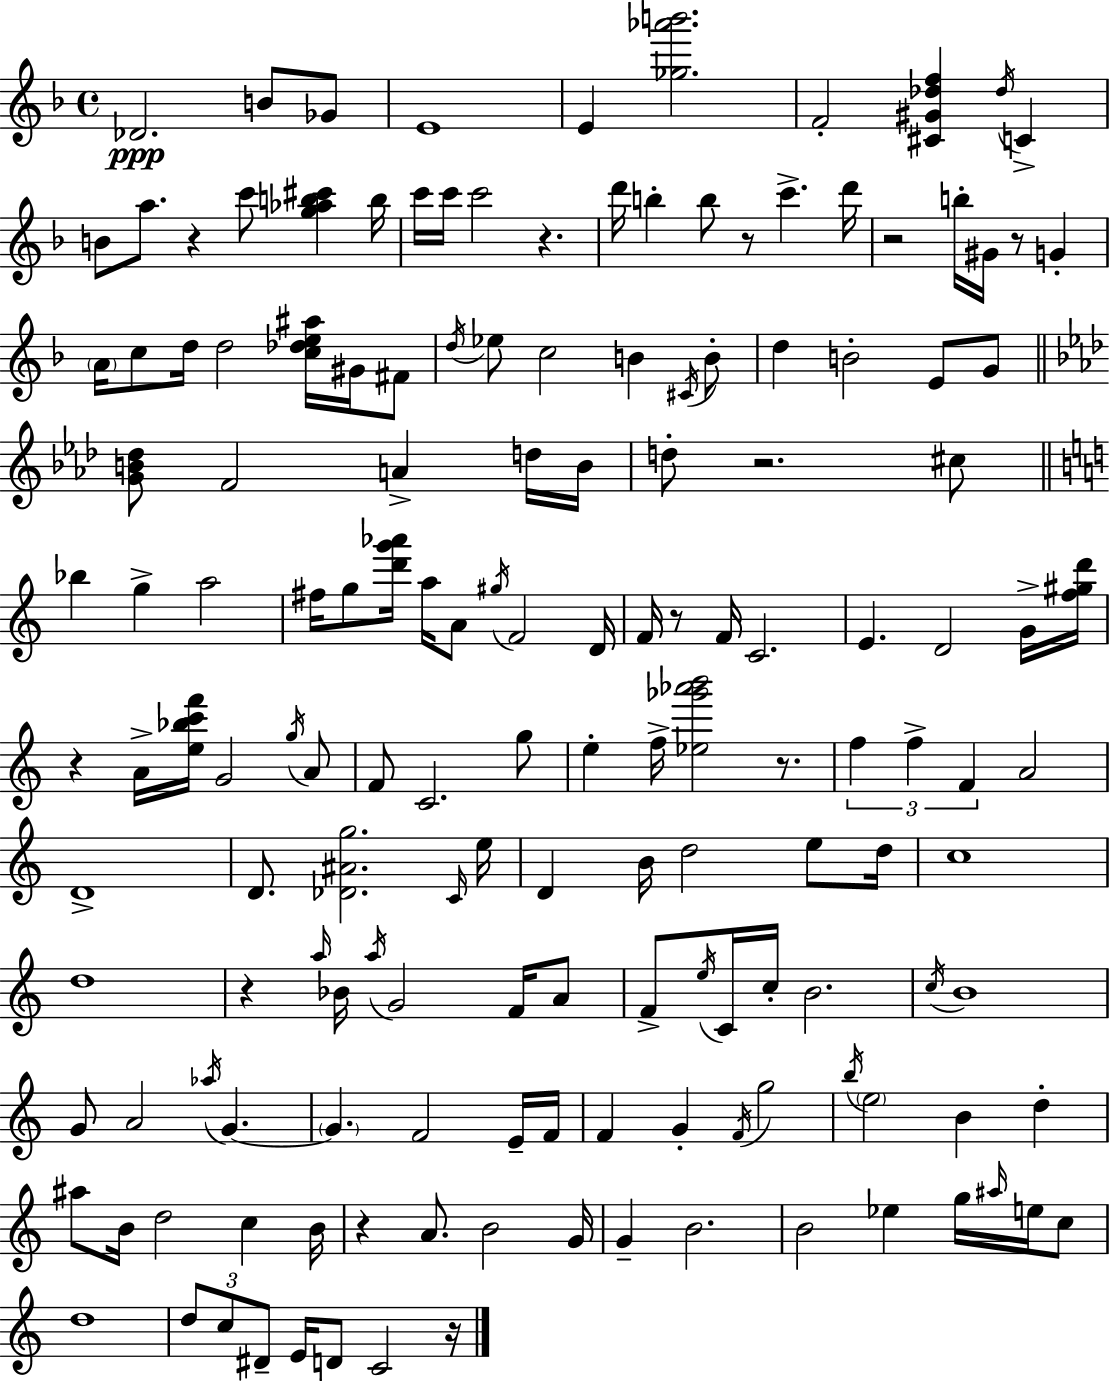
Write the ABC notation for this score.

X:1
T:
M:C
L:1/8
K:F
!ppp!_D6 =B _G | E8 | E2 [_g_a'=b']6 | .F4 [^C^G_df]2 {/_d/2} !accent!=C2 |
=B a3/2 z2 c' [g_a=b^c']2 =b/2 | c'/2 c'/2 c'4 z3 | d'/2 .=b2 =b z !accent!c'3 d'/2 | z4 .=b/2 ^G/2 z .=G2 |
A/2 c d/2 d4 [c_de^a]/2 ^G/2 ^F | {/d/2} _e c4 =B2 {/^C/2} .=B | d2 .=B4 E G ||
K:Ab
[G=Bd] F4 !accent!=A2 =d/2 =B/2 | .=d z6 ^c ||
K:C
_b2 !accent!g2 a4 | ^f/2 g [d'g'_a']/2 =a/2 =A {/^g/2} =F4 D/2 | F/2 z F/2 C6 | E3 D4 !accent!G/2 [f^gd']/2 |
z2 !accent!A/2 [e_bc'f']/2 G4 {/g/2} A | F C6 g | .e2 !accent!f/2 [_e_g'_a'b']4 z3/2 | (3f2 !accent!f2 F2 A4 |
!accent!D8 | D3/2 [_D^Ag]6 {C/2} e/2 | D2 B/2 d4 e d/2 | c8 |
d8 | z2 {a/2} _B/2 {/a/2} G4 F/2 A | !accent!F {/e/2} C/2 .c/2 B6 | {/c/2} B8 |
G A4 {/_a/2} G3- | G3 F4 !tenuto!E/2 F/2 | F2 .G2 {/F/2} g4 | {/b/2} e4 B2 .d2 |
^a B/2 d4 c2 B/2 | z2 A3/2 B4 G/2 | !tenuto!G2 B6 | B4 _e2 g/2 {^a/2} =e/2 c |
d8 | (3d c !tenuto!^D E/2 =D C4 z/2 |]